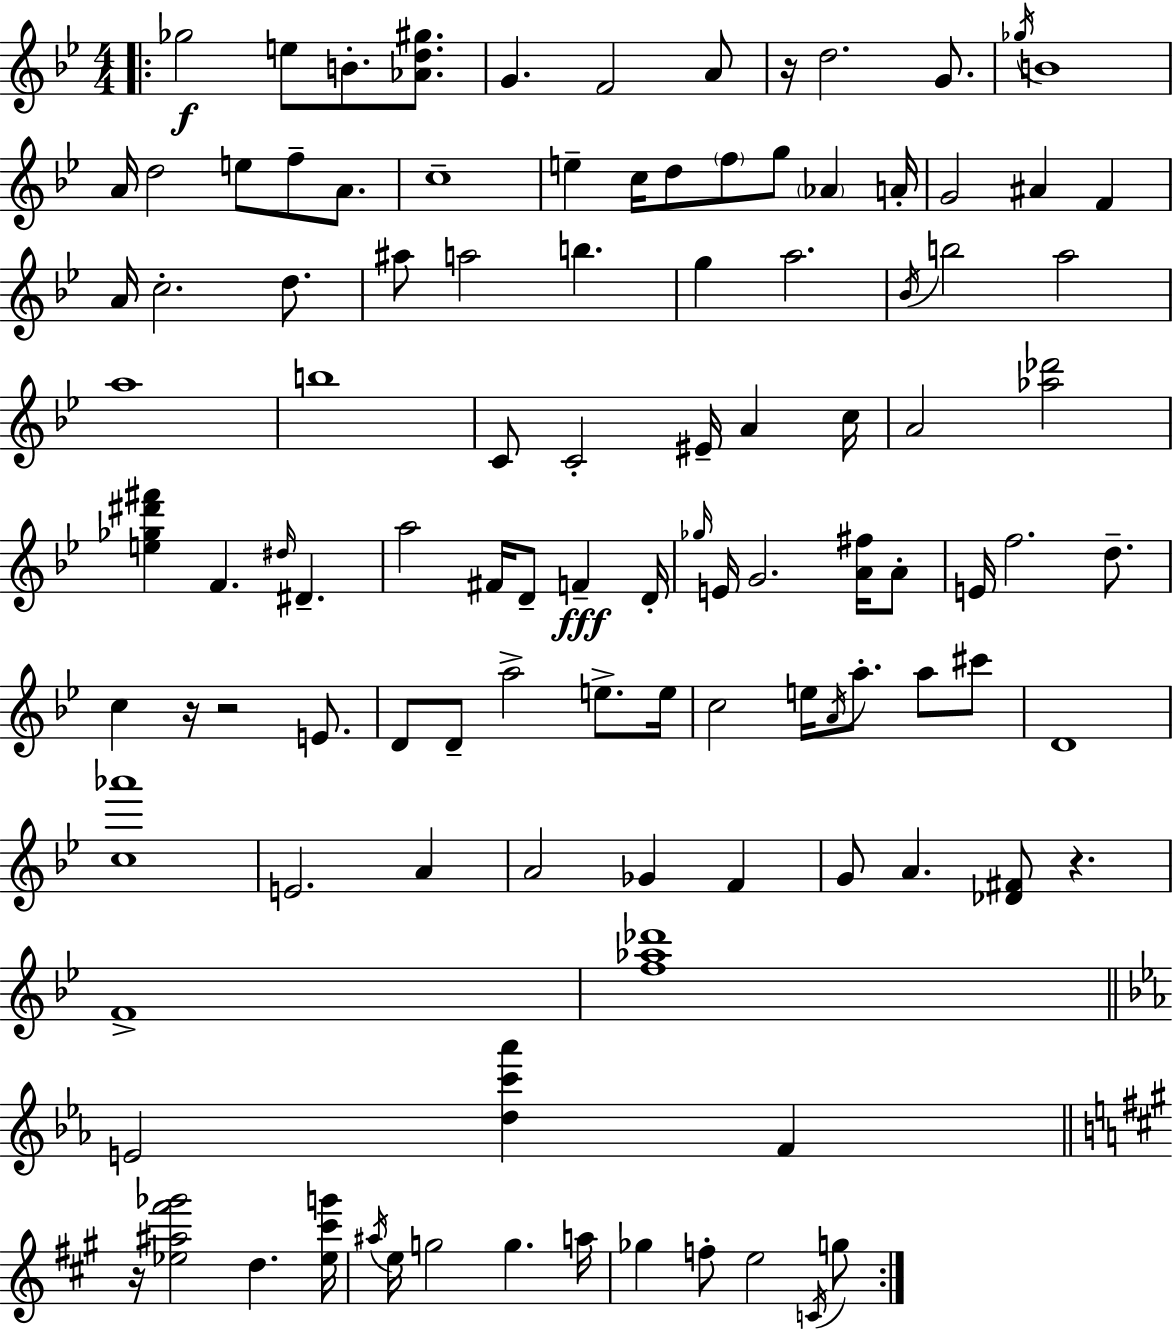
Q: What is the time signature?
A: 4/4